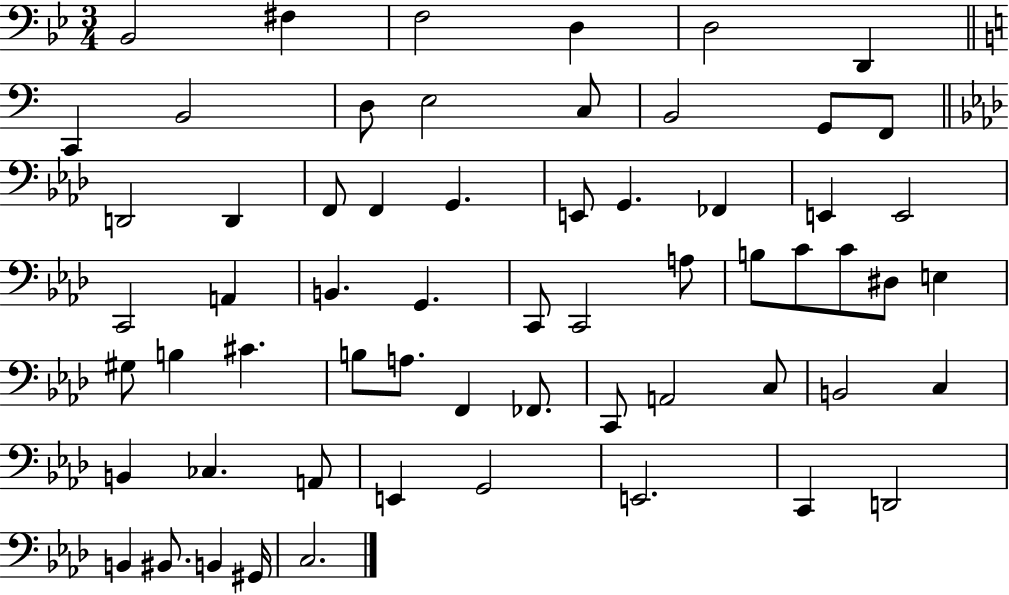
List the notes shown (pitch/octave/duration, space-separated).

Bb2/h F#3/q F3/h D3/q D3/h D2/q C2/q B2/h D3/e E3/h C3/e B2/h G2/e F2/e D2/h D2/q F2/e F2/q G2/q. E2/e G2/q. Fb2/q E2/q E2/h C2/h A2/q B2/q. G2/q. C2/e C2/h A3/e B3/e C4/e C4/e D#3/e E3/q G#3/e B3/q C#4/q. B3/e A3/e. F2/q Fb2/e. C2/e A2/h C3/e B2/h C3/q B2/q Cb3/q. A2/e E2/q G2/h E2/h. C2/q D2/h B2/q B#2/e. B2/q G#2/s C3/h.